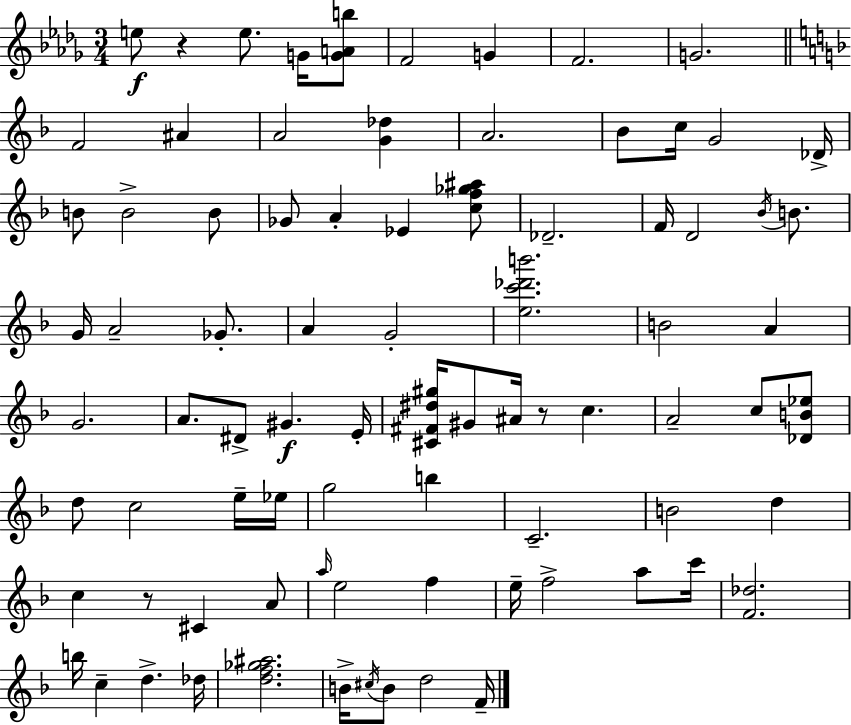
{
  \clef treble
  \numericTimeSignature
  \time 3/4
  \key bes \minor
  e''8\f r4 e''8. g'16 <g' a' b''>8 | f'2 g'4 | f'2. | g'2. | \break \bar "||" \break \key d \minor f'2 ais'4 | a'2 <g' des''>4 | a'2. | bes'8 c''16 g'2 des'16-> | \break b'8 b'2-> b'8 | ges'8 a'4-. ees'4 <c'' f'' ges'' ais''>8 | des'2.-- | f'16 d'2 \acciaccatura { bes'16 } b'8. | \break g'16 a'2-- ges'8.-. | a'4 g'2-. | <e'' c''' des''' b'''>2. | b'2 a'4 | \break g'2. | a'8. dis'8-> gis'4.\f e'16-. | <cis' fis' dis'' gis''>16 gis'8 ais'16 r8 c''4. | a'2-- c''8 <des' b' ees''>8 | \break d''8 c''2 e''16-- ees''16 | g''2 b''4 | c'2.-- | b'2 d''4 | \break c''4 r8 cis'4 a'8 | \grace { a''16 } e''2 f''4 | e''16-- f''2-> a''8 c'''16 | <f' des''>2. | \break b''16 c''4-- d''4.-> des''16 | <d'' f'' ges'' ais''>2. | b'16-> \acciaccatura { cis''16 } b'8 d''2 f'16-- | \bar "|."
}